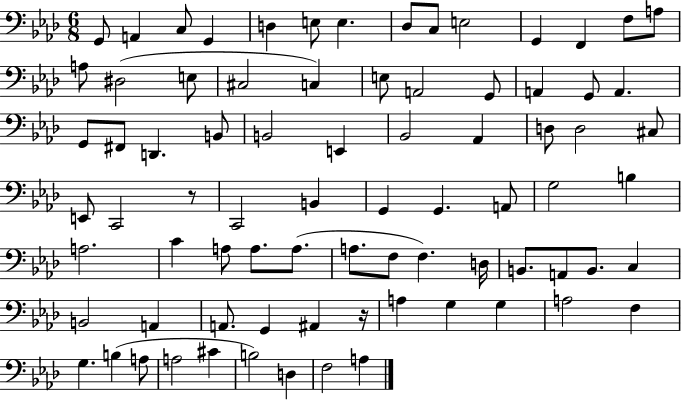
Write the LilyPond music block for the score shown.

{
  \clef bass
  \numericTimeSignature
  \time 6/8
  \key aes \major
  g,8 a,4 c8 g,4 | d4 e8 e4. | des8 c8 e2 | g,4 f,4 f8 a8 | \break a8 dis2( e8 | cis2 c4) | e8 a,2 g,8 | a,4 g,8 a,4. | \break g,8 fis,8 d,4. b,8 | b,2 e,4 | bes,2 aes,4 | d8 d2 cis8 | \break e,8 c,2 r8 | c,2 b,4 | g,4 g,4. a,8 | g2 b4 | \break a2. | c'4 a8 a8. a8.( | a8. f8 f4.) d16 | b,8. a,8 b,8. c4 | \break b,2 a,4 | a,8. g,4 ais,4 r16 | a4 g4 g4 | a2 f4 | \break g4. b4( a8 | a2 cis'4 | b2) d4 | f2 a4 | \break \bar "|."
}